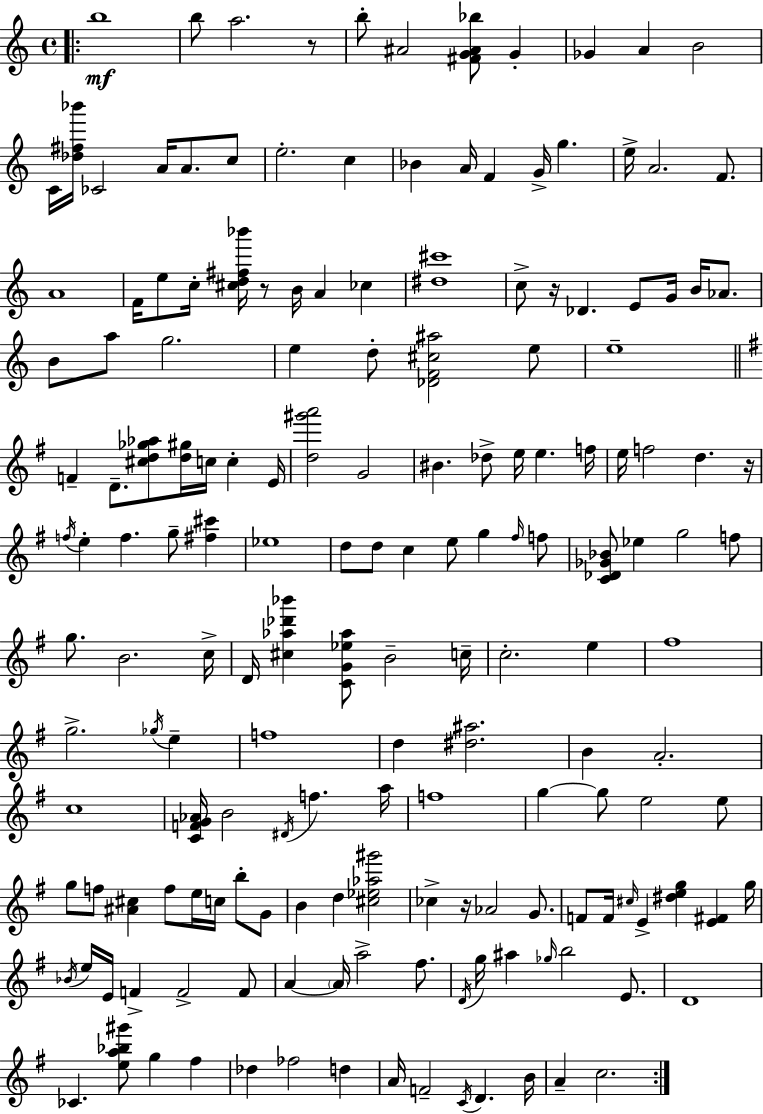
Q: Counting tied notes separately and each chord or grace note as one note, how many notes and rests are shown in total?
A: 170